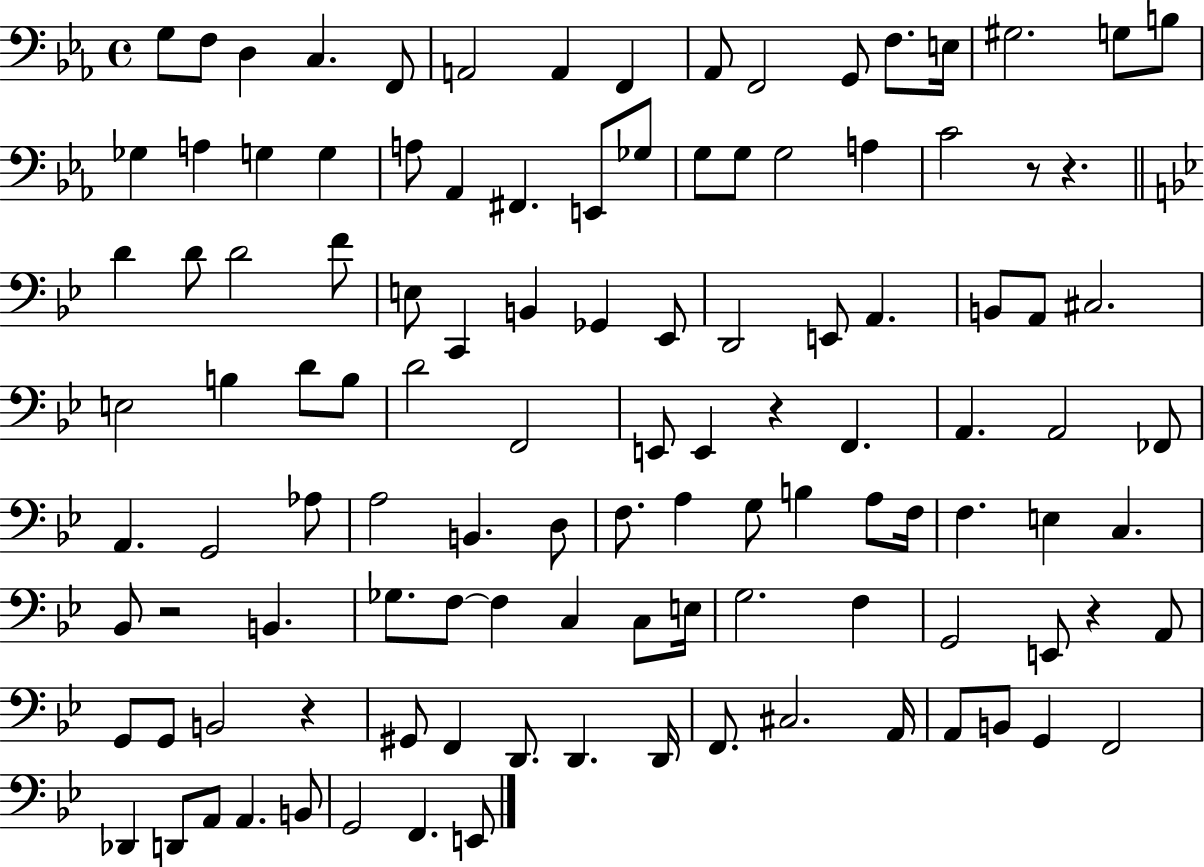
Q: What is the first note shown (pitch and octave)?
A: G3